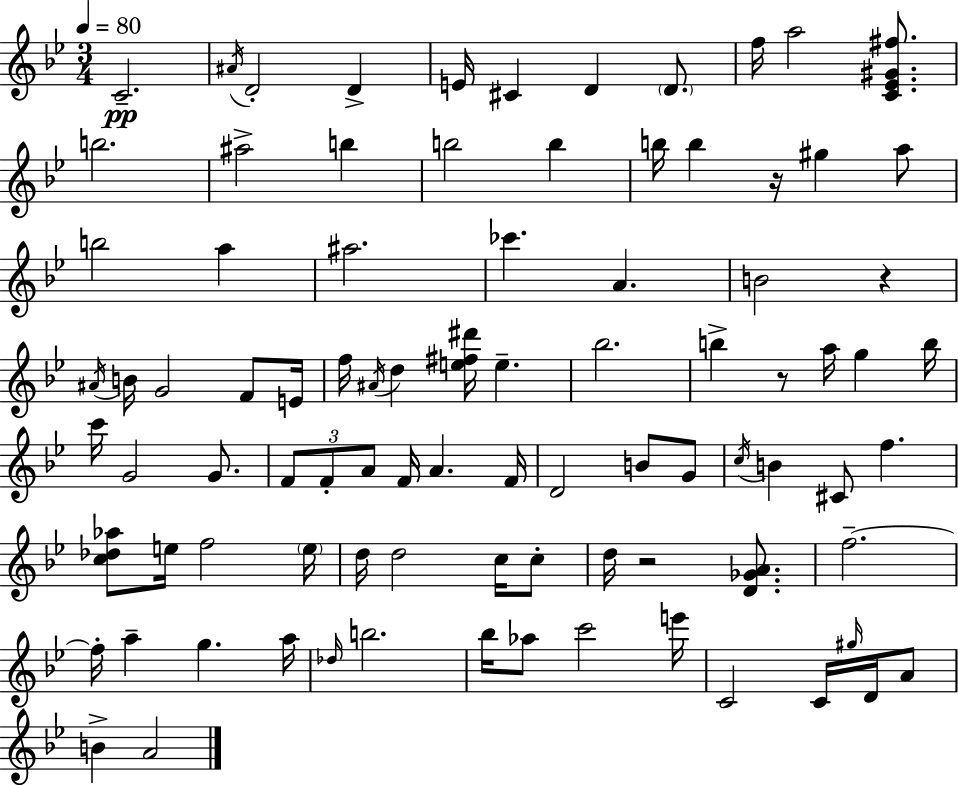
X:1
T:
M:3/4
L:1/8
Q:1/4=80
K:Bb
!pp!!tenuto!C6 | {/^A/2} .D4 !accent!D2 | =E/2 ^C2 D2 D3/2 | f/2 a4 [CE^G^f]3/2 |
=b6 | !accent!^a4 =b2 | =b4 =b2 | =b/2 =b2 z/2 ^g2 a |
=b4 a2 | ^a6 | _c'3 A3 | =B4 z2 |
{/^A/2} =B/2 G4 F =E/2 | f/2 {/^A/2} d2 [=e^f^d']/2 !tenuto!=e3 | b6 | !accent!=b2 z a/2 g2 =b/2 |
c'/2 G4 G3/2 | (3F .F A F/2 A3 F/2 | D4 =B G | {/c/2} =B2 ^C f3 |
[c_d_a] =e/2 f4 =e/2 | d/2 d4 c/2 .c | d/2 z4 [D_GA]3/2 | !tenuto!f6- |
.f/2 !tenuto!a2 g3 a/2 | {_d/2} =b6 | b/2 _a c'4 =e'/2 | C4 C/2 {^g/2} D/2 A |
!accent!=B2 A4 |]